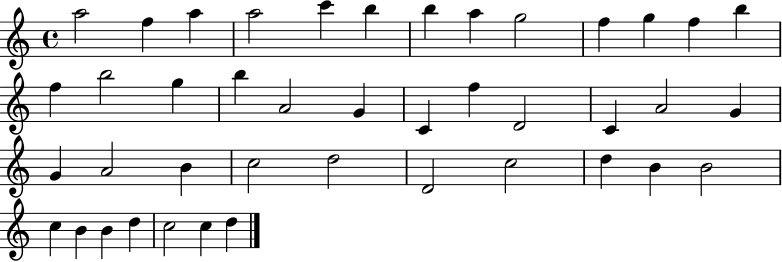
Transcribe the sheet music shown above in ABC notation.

X:1
T:
M:C
L:1/8
K:C
a4 f2 a2 | a4 c'2 b2 | b2 a2 g4 | f2 g2 f2 b2 |
f2 b4 g2 | b2 A4 G2 | C2 f2 D4 | C2 A4 G2 |
G2 A4 B2 | c4 d4 | D4 c4 | d2 B2 B4 |
c2 B2 B2 d2 | c4 c2 d2 |]